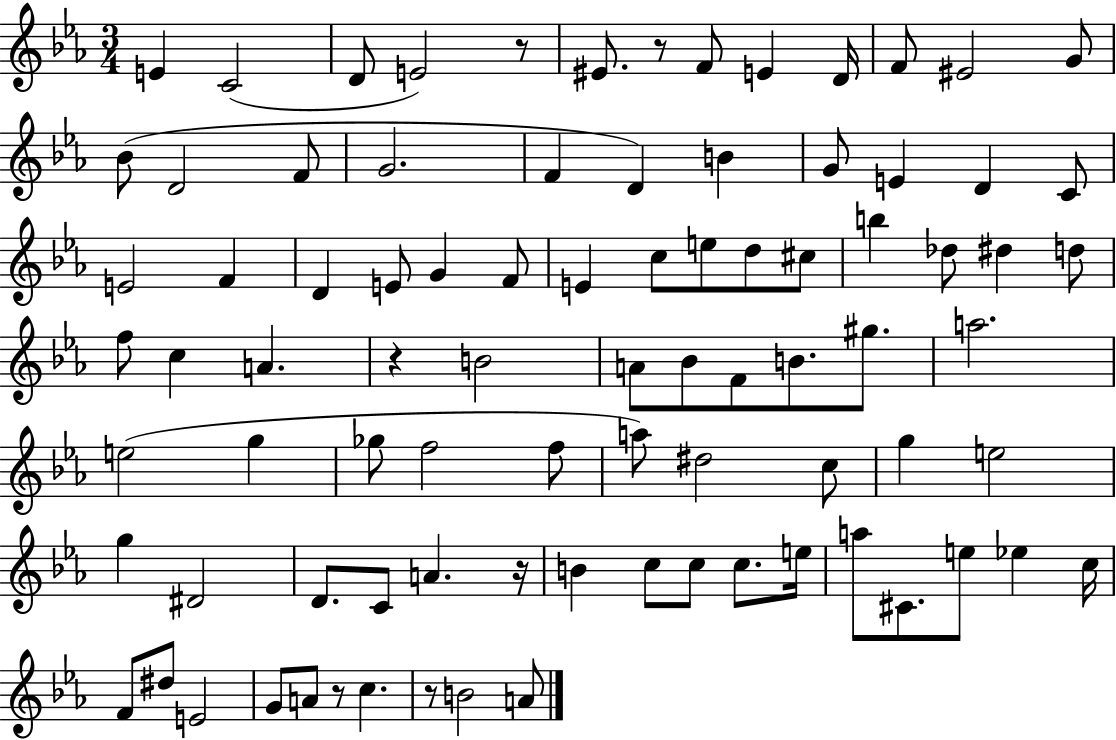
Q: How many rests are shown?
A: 6